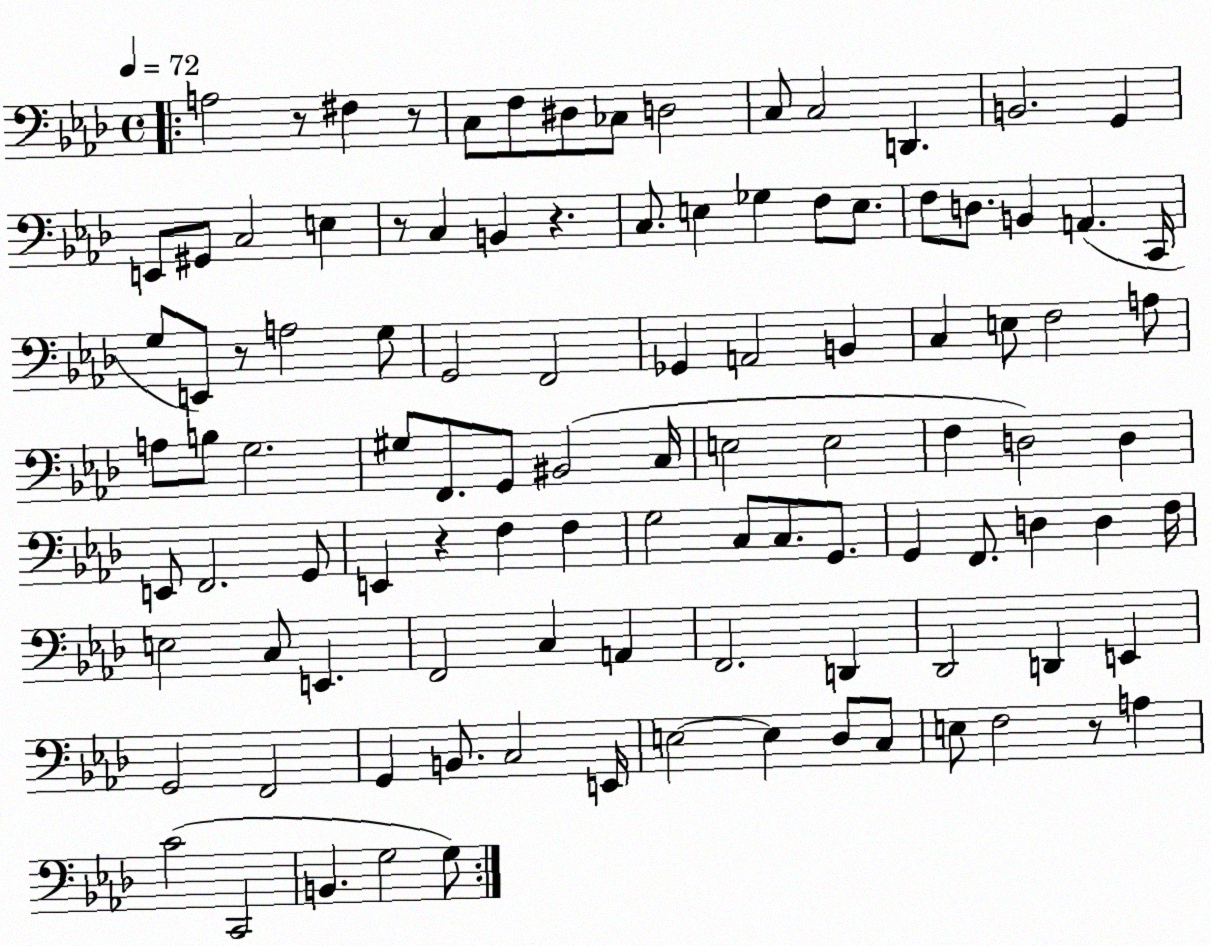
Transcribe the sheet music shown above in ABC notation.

X:1
T:
M:C
L:1/8
Q:1/4=72
K:Ab clef=bass
|: =A,4 z ^F,2 z | C, F, ^D, _C, =D,4 | C, C,4 =D,,3 | =B,,6 G,,2 |
=E,, ^G,, C,4 =E,2 | z C,2 =B,,2 z3 | C,3/2 =E,2 _G,2 F, =E,3/2 | F, =D,3/2 =B,,2 (=A,,3 C,,/2 |
G, =E,,) z =A,4 G, | G,,4 F,,4 | _G,,2 =A,,4 =B,,2 | C,2 =E, F,4 =A, |
=A, =B, G,6 | ^G, F,,3/2 =G,, (^B,,4 C,/2 | =E,4 =E,4 | F,2 =D,4) =D,2 |
=E,, F,,6 G,, | =E,,2 z2 F,2 F,2 | G,4 C, C,3/2 G,,3/2 | G,,2 F,,3/2 =D,2 =D,2 F,/2 |
=E,4 C, =E,,3 | F,,4 C,2 =A,,2 | F,,6 =D,,2 | D,,4 =D,,2 =E,,2 |
G,,4 F,,4 | G,,2 =B,,3/2 C,4 =E,,/2 | =E,4- =E,2 D, C, | =E, F,4 z =A,2 |
(C4 C,,4 | =B,,3 G,4 G,) :|